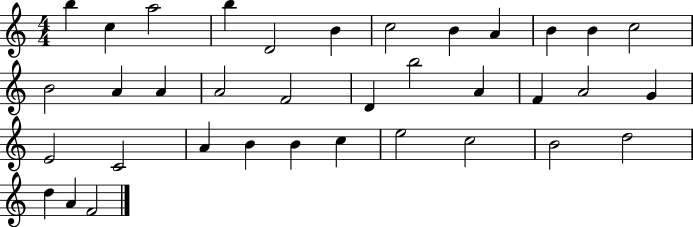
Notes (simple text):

B5/q C5/q A5/h B5/q D4/h B4/q C5/h B4/q A4/q B4/q B4/q C5/h B4/h A4/q A4/q A4/h F4/h D4/q B5/h A4/q F4/q A4/h G4/q E4/h C4/h A4/q B4/q B4/q C5/q E5/h C5/h B4/h D5/h D5/q A4/q F4/h